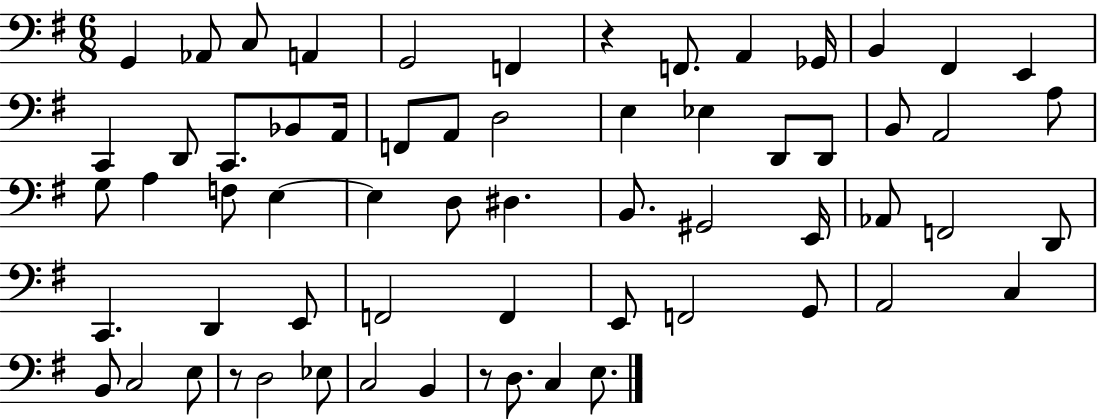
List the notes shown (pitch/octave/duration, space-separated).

G2/q Ab2/e C3/e A2/q G2/h F2/q R/q F2/e. A2/q Gb2/s B2/q F#2/q E2/q C2/q D2/e C2/e. Bb2/e A2/s F2/e A2/e D3/h E3/q Eb3/q D2/e D2/e B2/e A2/h A3/e G3/e A3/q F3/e E3/q E3/q D3/e D#3/q. B2/e. G#2/h E2/s Ab2/e F2/h D2/e C2/q. D2/q E2/e F2/h F2/q E2/e F2/h G2/e A2/h C3/q B2/e C3/h E3/e R/e D3/h Eb3/e C3/h B2/q R/e D3/e. C3/q E3/e.